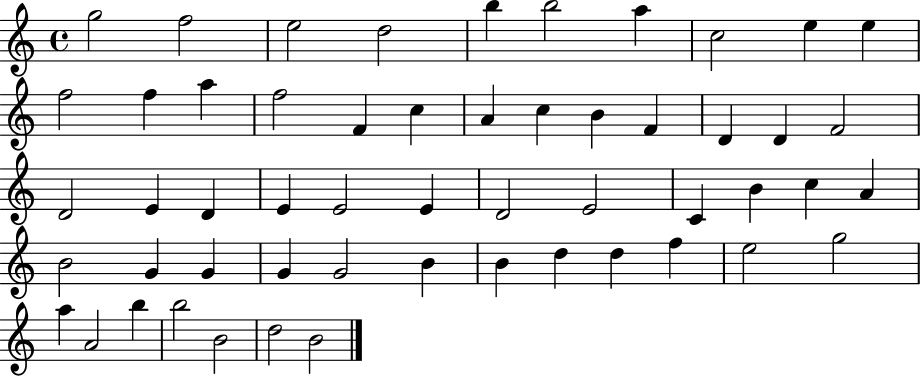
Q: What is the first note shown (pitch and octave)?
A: G5